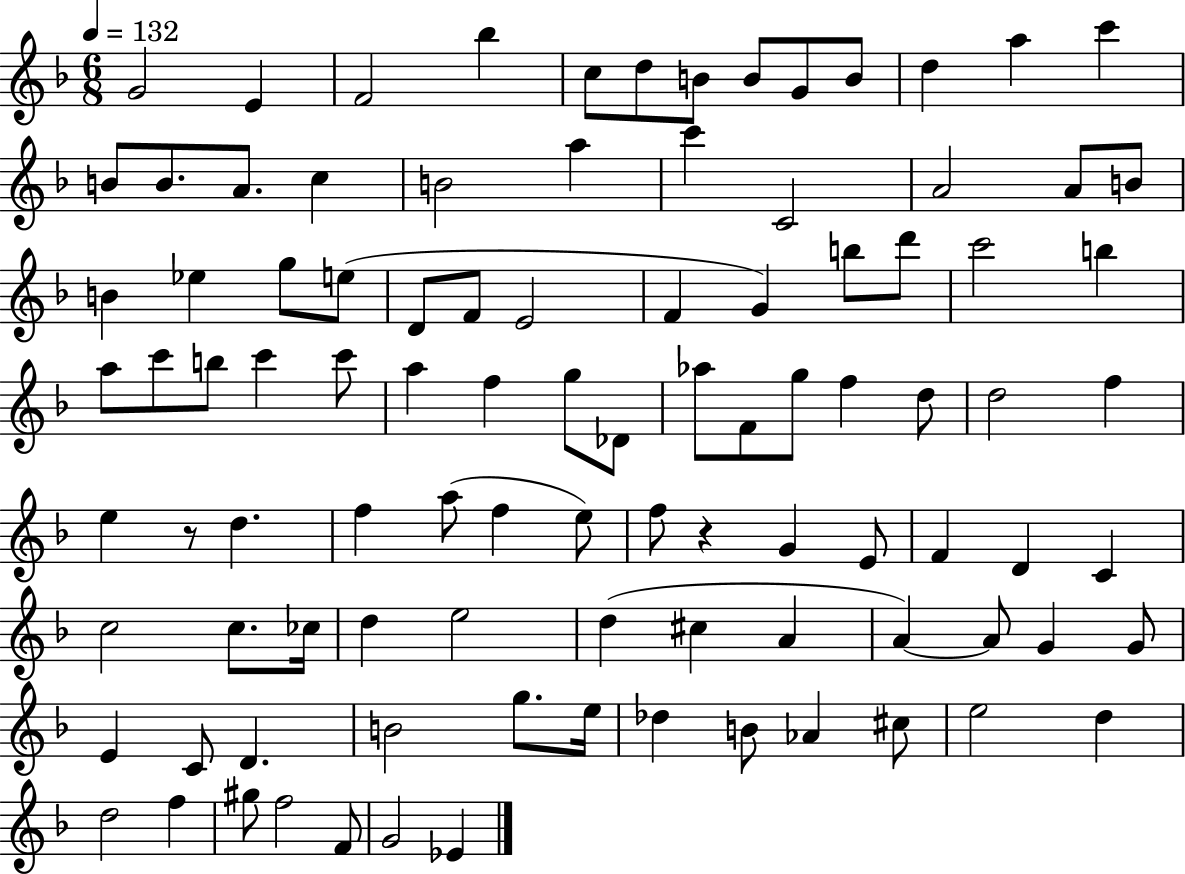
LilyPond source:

{
  \clef treble
  \numericTimeSignature
  \time 6/8
  \key f \major
  \tempo 4 = 132
  g'2 e'4 | f'2 bes''4 | c''8 d''8 b'8 b'8 g'8 b'8 | d''4 a''4 c'''4 | \break b'8 b'8. a'8. c''4 | b'2 a''4 | c'''4 c'2 | a'2 a'8 b'8 | \break b'4 ees''4 g''8 e''8( | d'8 f'8 e'2 | f'4 g'4) b''8 d'''8 | c'''2 b''4 | \break a''8 c'''8 b''8 c'''4 c'''8 | a''4 f''4 g''8 des'8 | aes''8 f'8 g''8 f''4 d''8 | d''2 f''4 | \break e''4 r8 d''4. | f''4 a''8( f''4 e''8) | f''8 r4 g'4 e'8 | f'4 d'4 c'4 | \break c''2 c''8. ces''16 | d''4 e''2 | d''4( cis''4 a'4 | a'4~) a'8 g'4 g'8 | \break e'4 c'8 d'4. | b'2 g''8. e''16 | des''4 b'8 aes'4 cis''8 | e''2 d''4 | \break d''2 f''4 | gis''8 f''2 f'8 | g'2 ees'4 | \bar "|."
}